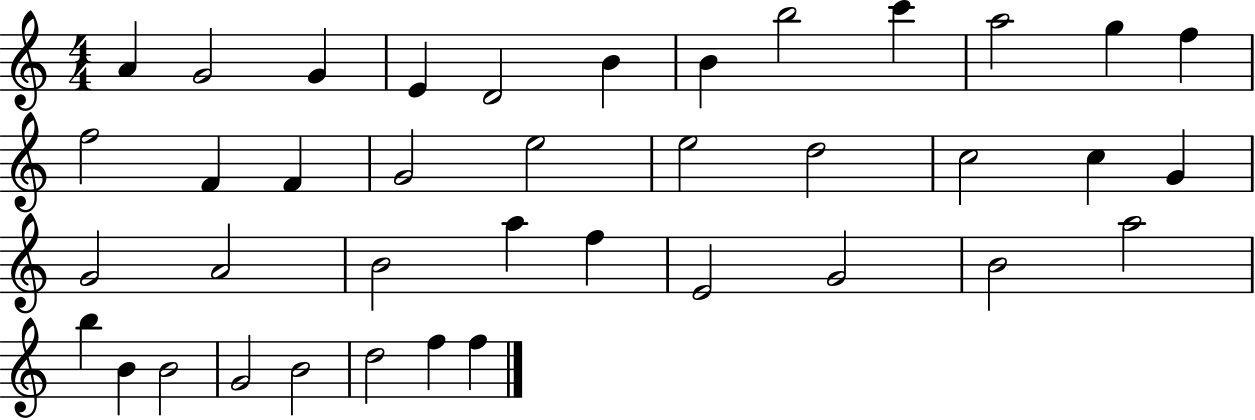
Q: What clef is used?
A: treble